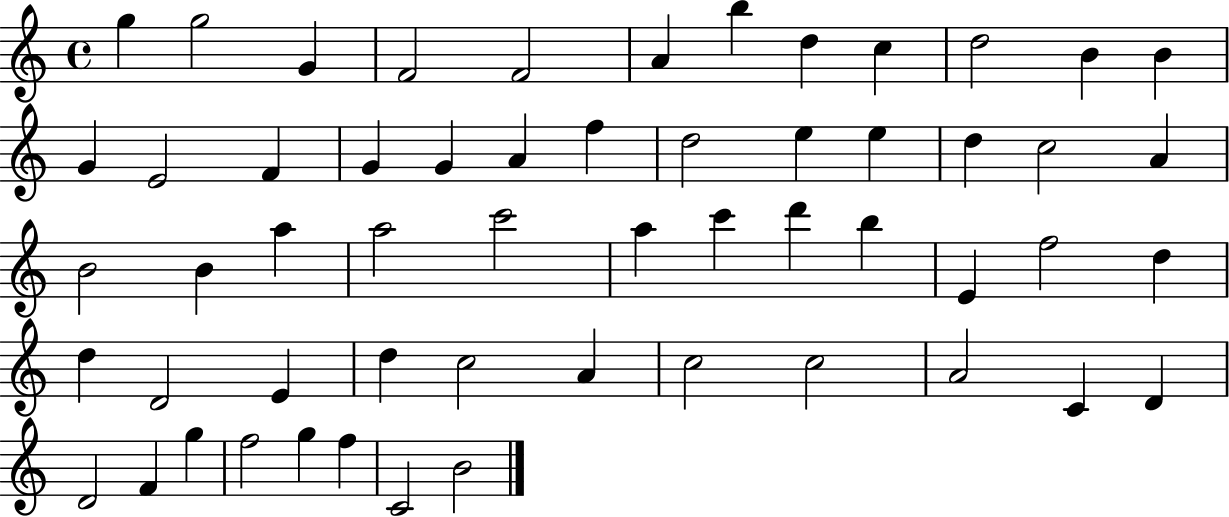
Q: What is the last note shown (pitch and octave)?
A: B4